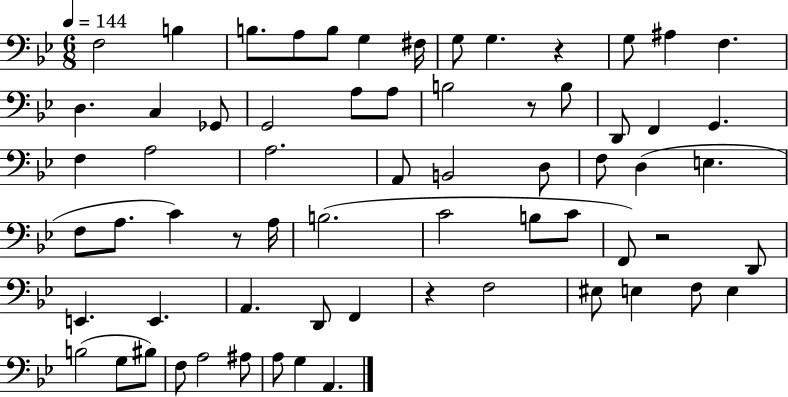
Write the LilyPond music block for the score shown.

{
  \clef bass
  \numericTimeSignature
  \time 6/8
  \key bes \major
  \tempo 4 = 144
  f2 b4 | b8. a8 b8 g4 fis16 | g8 g4. r4 | g8 ais4 f4. | \break d4. c4 ges,8 | g,2 a8 a8 | b2 r8 b8 | d,8 f,4 g,4. | \break f4 a2 | a2. | a,8 b,2 d8 | f8 d4( e4. | \break f8 a8. c'4) r8 a16 | b2.( | c'2 b8 c'8 | f,8) r2 d,8 | \break e,4. e,4. | a,4. d,8 f,4 | r4 f2 | eis8 e4 f8 e4 | \break b2( g8 bis8) | f8 a2 ais8 | a8 g4 a,4. | \bar "|."
}